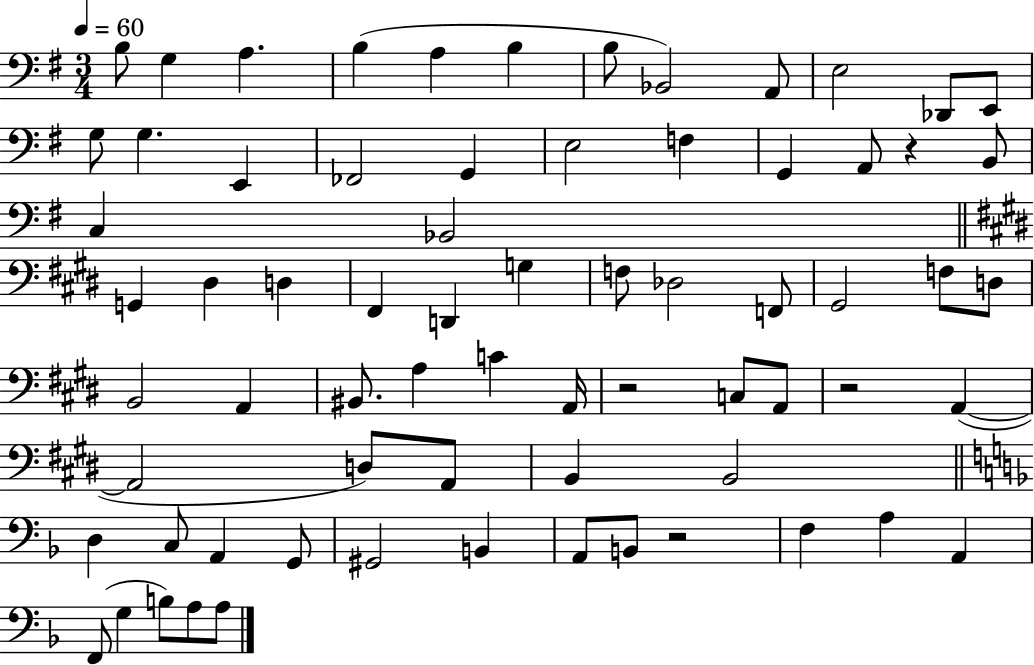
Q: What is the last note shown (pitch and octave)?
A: A3